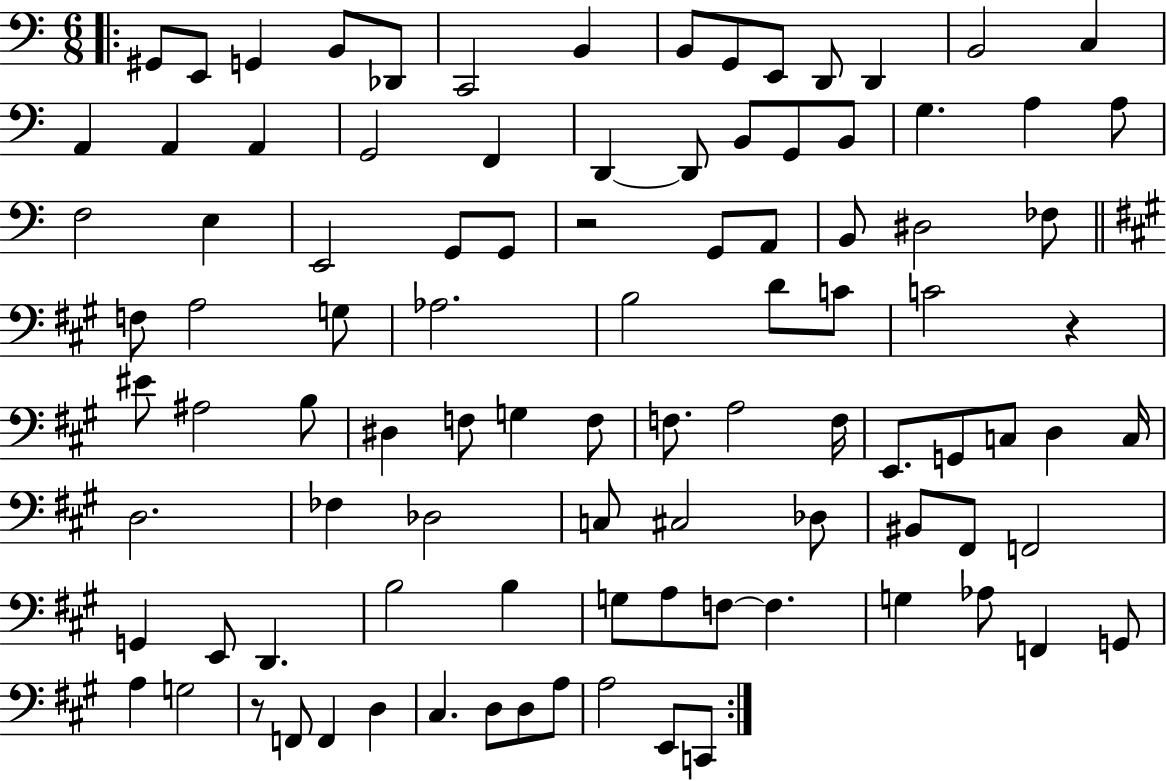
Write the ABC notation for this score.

X:1
T:
M:6/8
L:1/8
K:C clef=bass
|: ^G,, E,, =G,,2 B,, _D,, | C,,4 B,,2 | B,, G,, E,, D,, D,,2 | B,,4 C,2 |
A,,2 A,,2 A,,2 | G,,4 F,,2 | D,,2- D,, B,, G,, B,, | G,3 A,2 A, |
F,4 E,2 | E,,4 G,, G,, | z4 G,, A,, | B,, ^D,4 _F, ||
K:A clef=bass
=F, A,4 =G, | _A,6 | B,4 D =C | =C4 z2 |
^E ^A,4 B, | ^D,2 =F, =G,2 =F, | =F,3/2 A,4 =F,/2 | E,,3/2 =G,, =C, D,2 =C,/2 |
D,6 | _F,2 _D,4 | =C, ^C,4 _D, | ^B,, F,, =F,,4 |
=G,,2 E,, D,,3 | B,4 B,2 | =G, A, =F,- =F,3 | =G,2 _A, =F,,2 =G,, |
A,2 =G,4 | z =F,, =F,,2 D,2 | C,3 D, D, A, | A,4 E,, =C,, :|